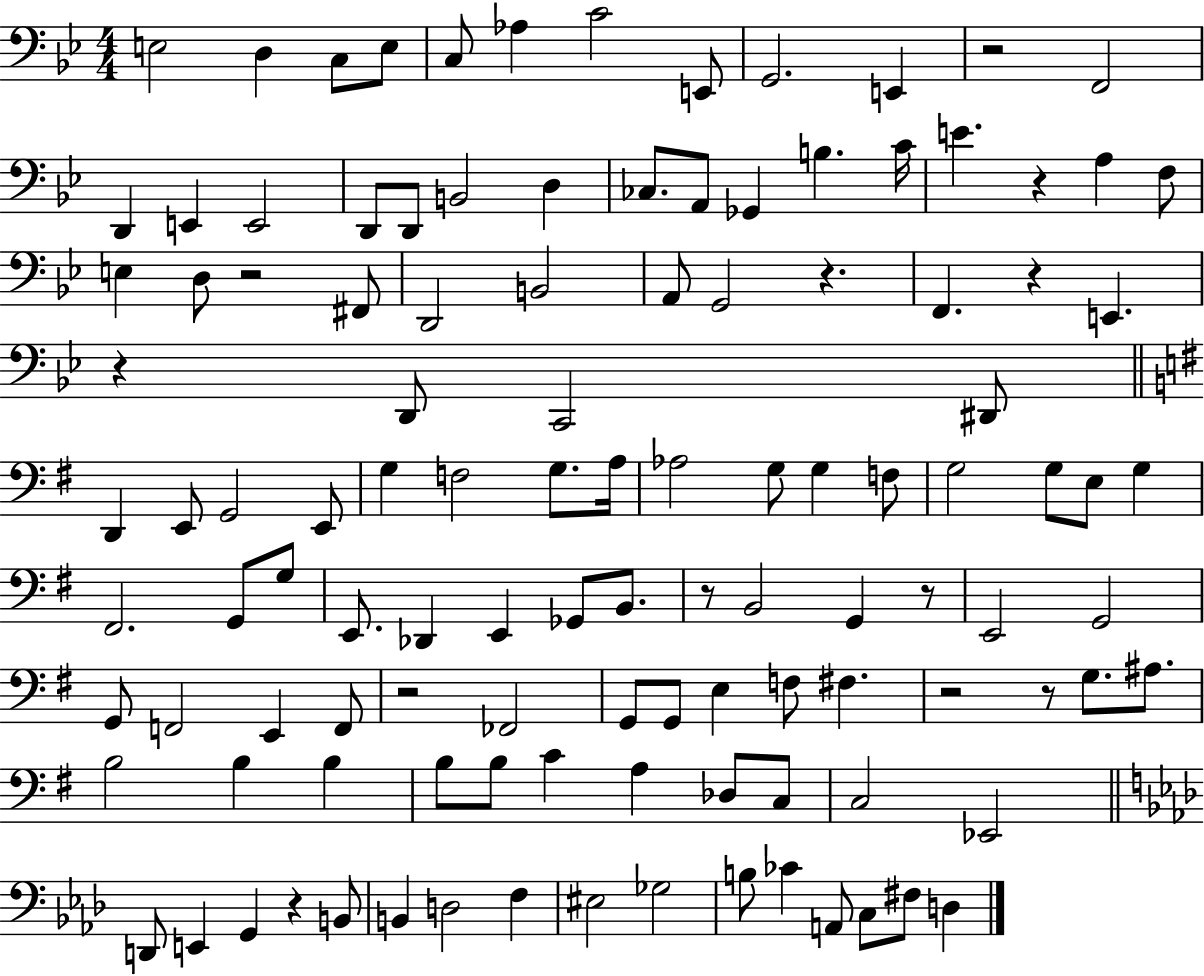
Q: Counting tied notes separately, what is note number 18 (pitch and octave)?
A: D3